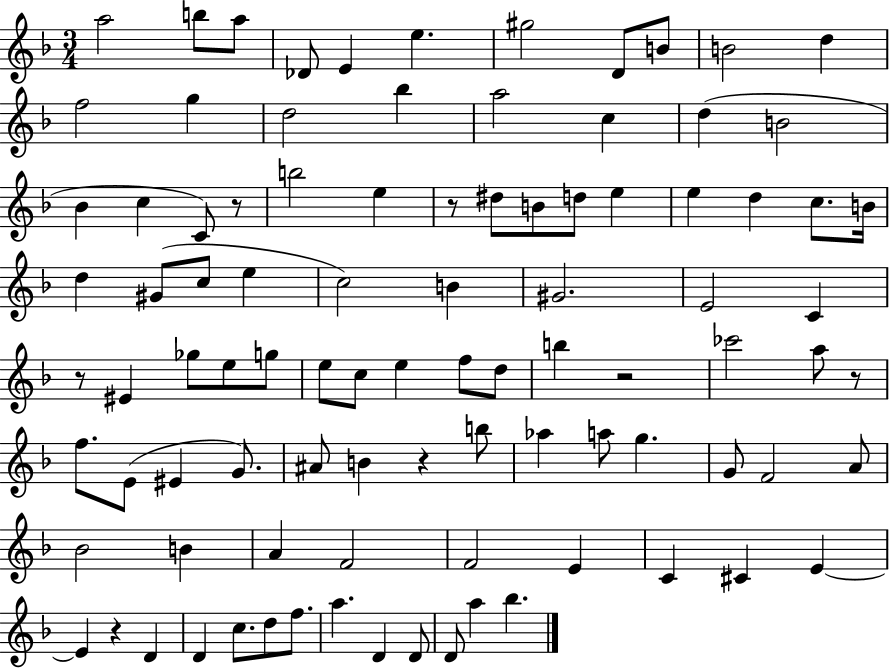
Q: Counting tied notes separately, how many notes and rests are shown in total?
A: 94